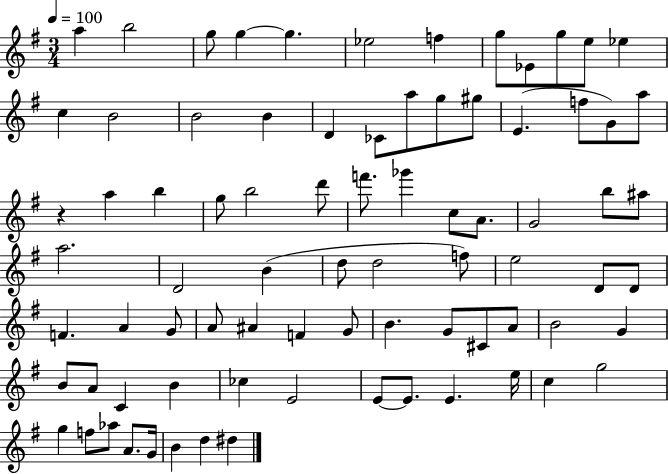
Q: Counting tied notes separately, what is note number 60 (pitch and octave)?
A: B4